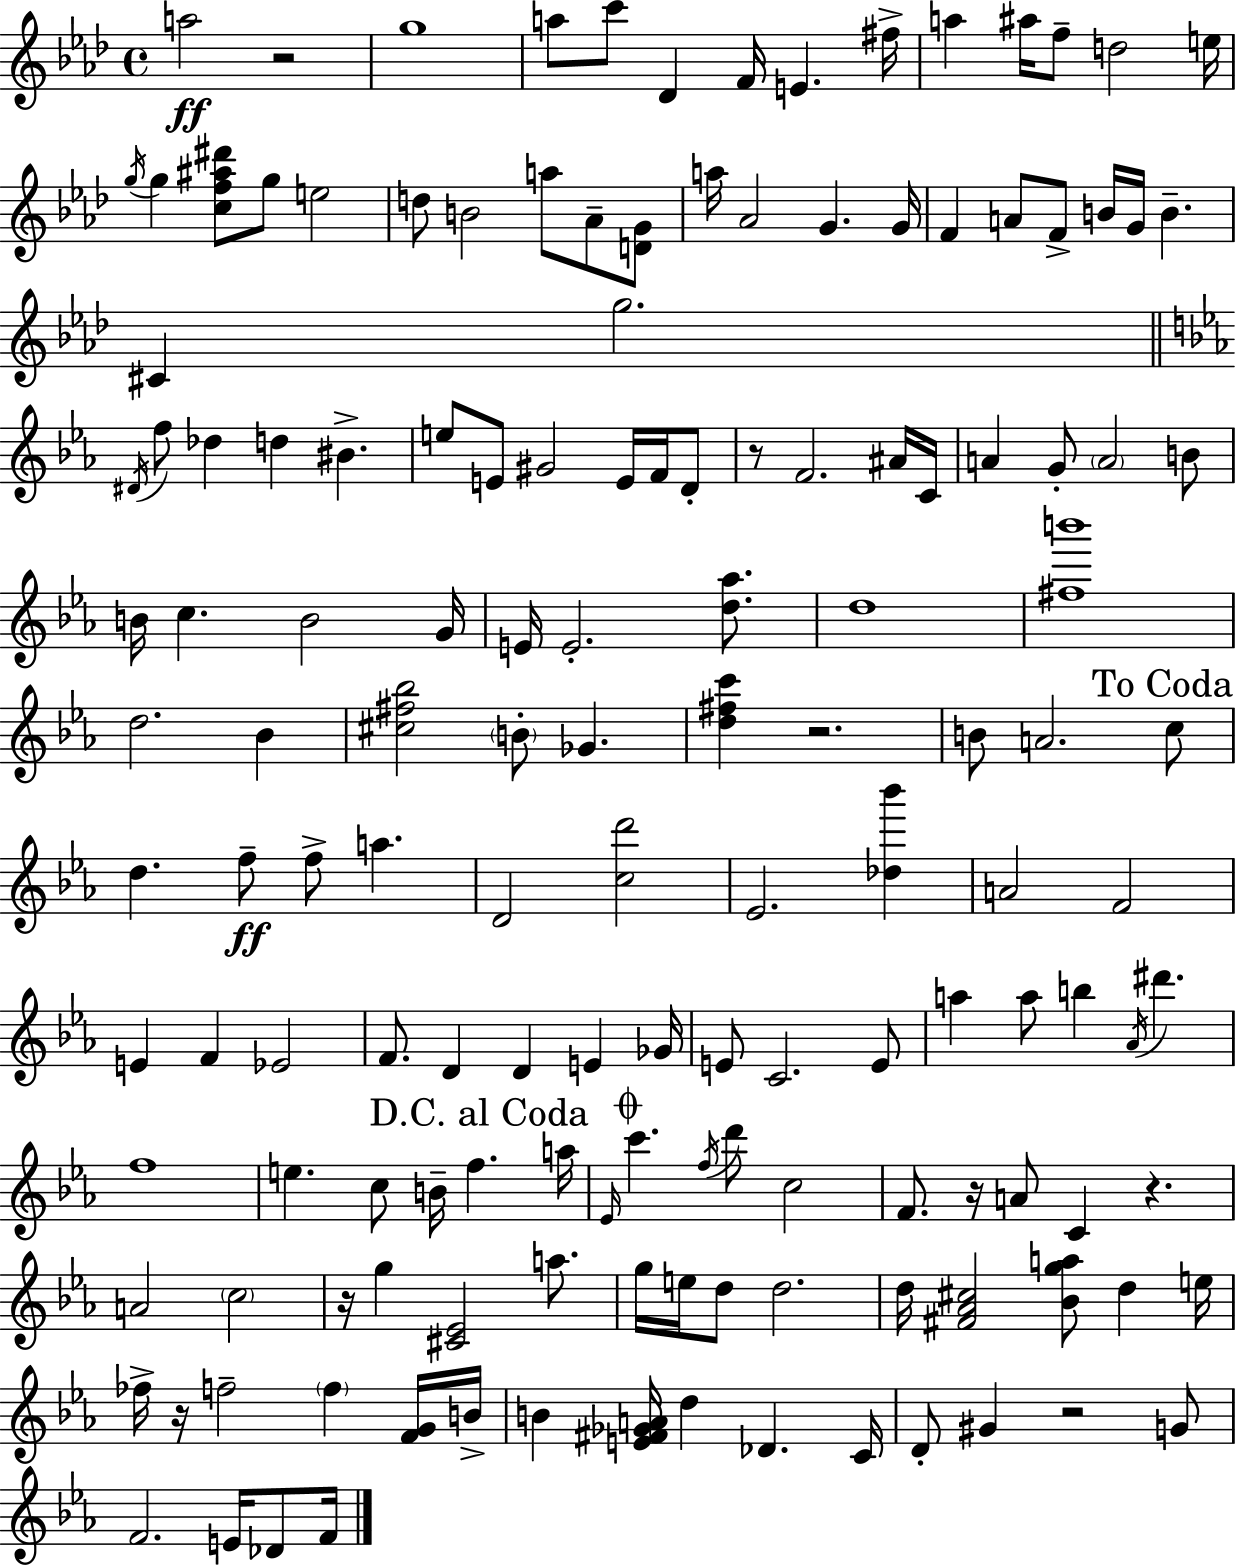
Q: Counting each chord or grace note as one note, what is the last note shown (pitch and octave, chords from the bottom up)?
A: F4